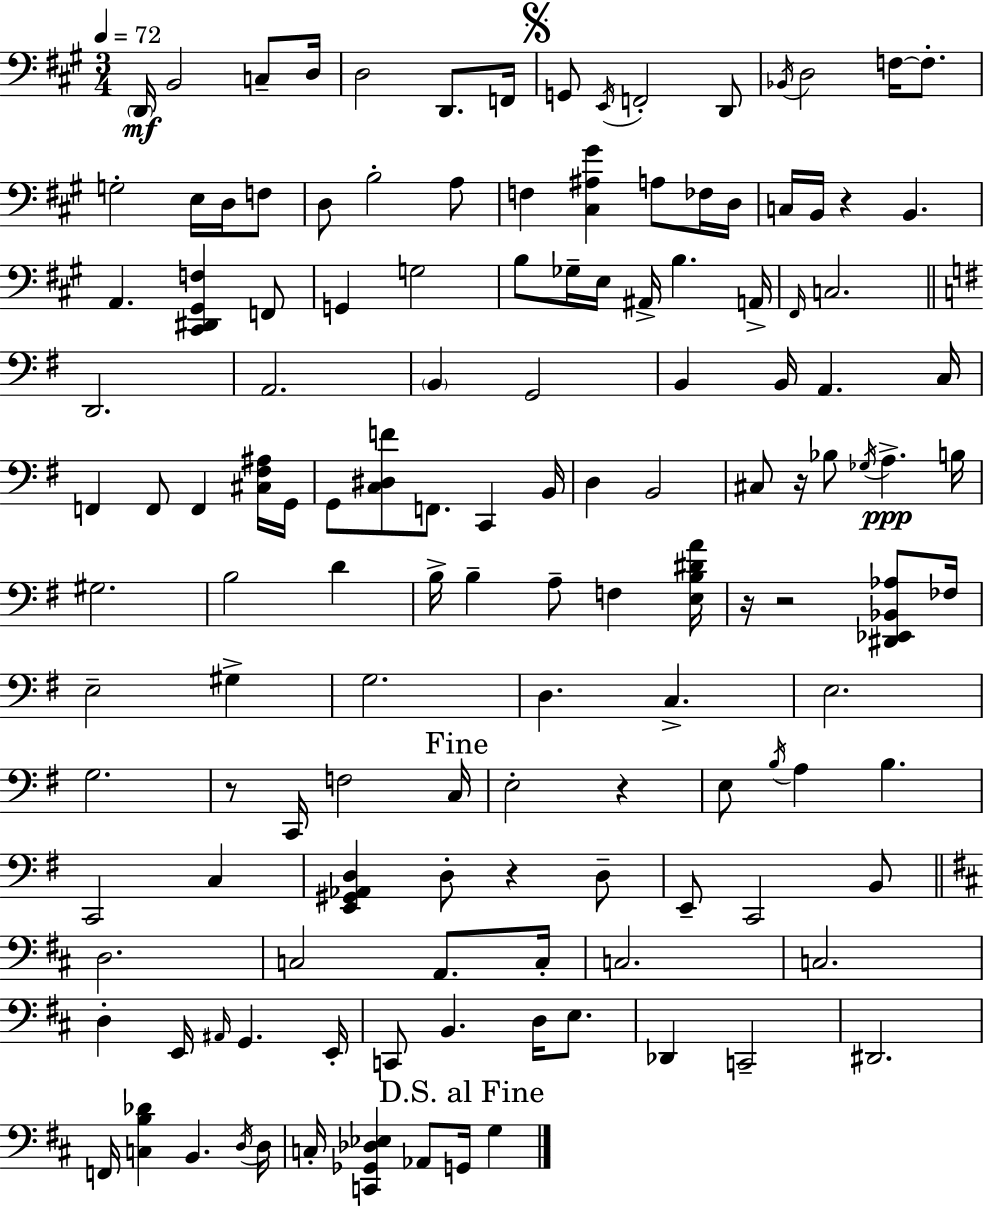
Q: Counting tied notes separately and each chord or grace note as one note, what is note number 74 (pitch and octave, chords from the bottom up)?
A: A3